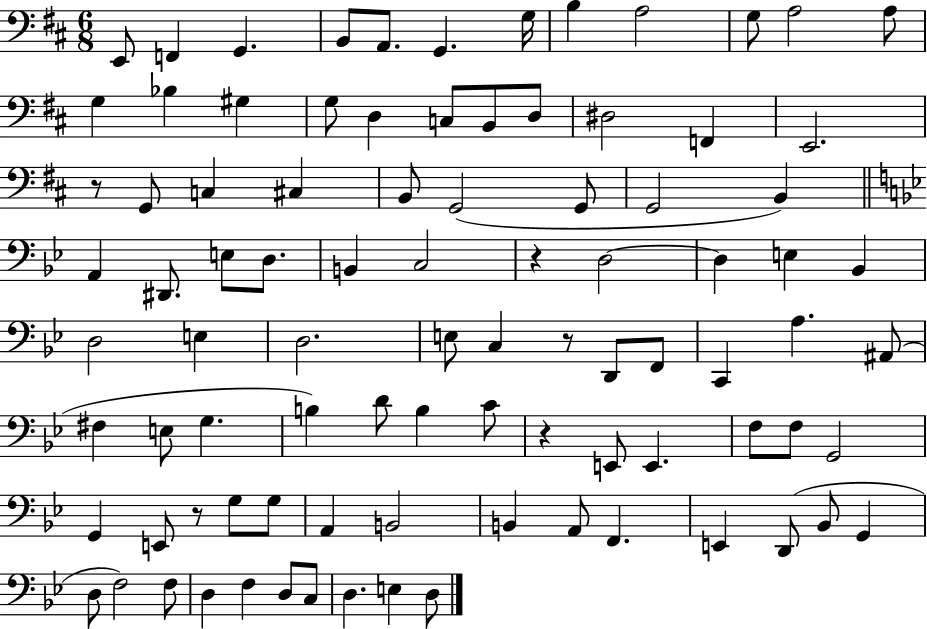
X:1
T:
M:6/8
L:1/8
K:D clef=bass
E,, =F,,2 G,,3 | B,, A,,3/2 G,,3 G,/2 | B,2 A,4 | G, A,4 A, |
G,2 _B,2 ^G,2 | G, D,2 =C, B,, D, | ^D,4 =F,,2 | E,,6 |
z G,, =C,2 ^C,2 | B,, (G,,4 G,, | G,,4 B,,2) ||
K:Bb clef=bass
A,,2 ^D,,3/2 =E, =D,3/2 | =B,,2 C,4 | z2 D,4- | D,2 =E,2 B,,2 |
D,4 =E,2 | D,6 | =E, C,2 z D,, F,, | C,,2 A,3 (^A,, |
^F,2 =E, G,3 | =B,2) D =B,2 C | z2 =E,, =E,,3 | F, F, G,,4 |
G,,2 =E,, z G, G, | A,,2 =B,,4 | =B,,2 A,, F,,3 | =E,,2 (D,, B,, G,,2 |
D, F,4) F, | D,2 F,2 D, C, | D,3 =E,2 D, |]